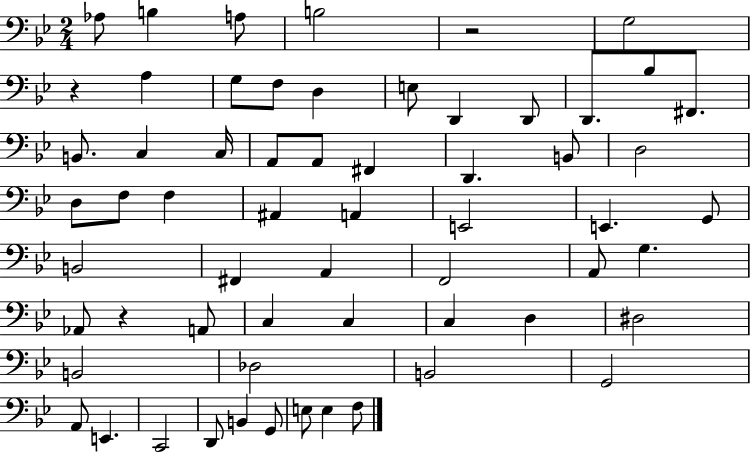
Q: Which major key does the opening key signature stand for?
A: Bb major